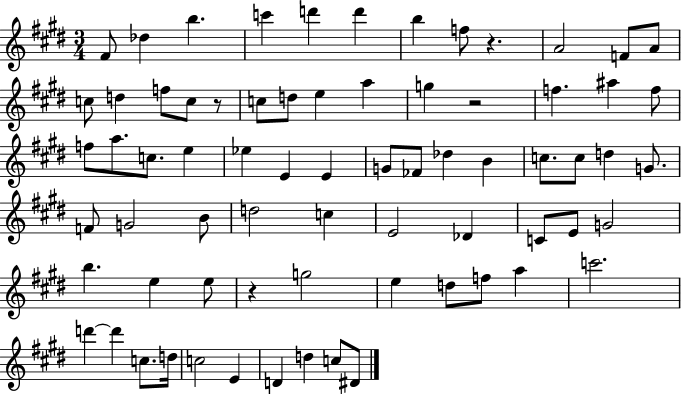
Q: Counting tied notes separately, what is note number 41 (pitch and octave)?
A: B4